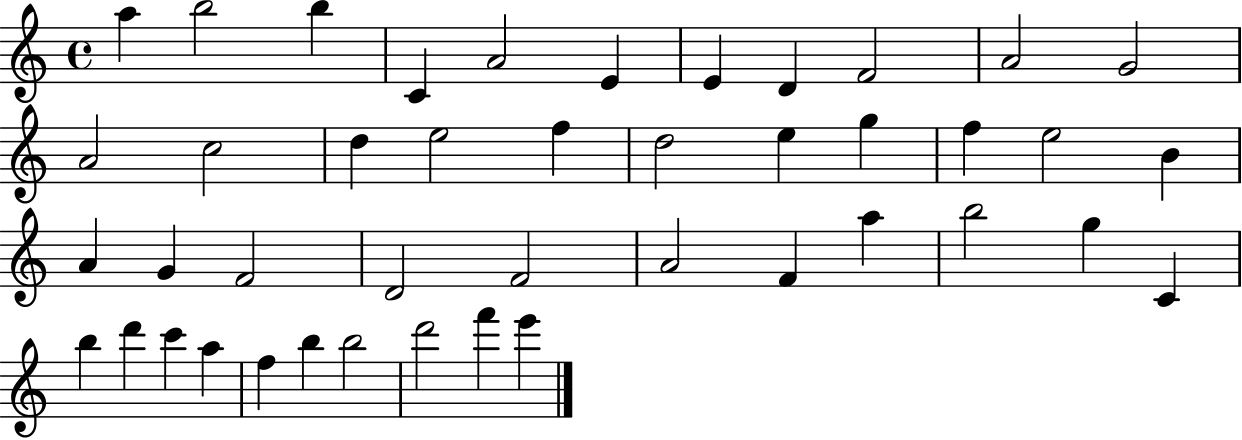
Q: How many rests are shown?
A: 0